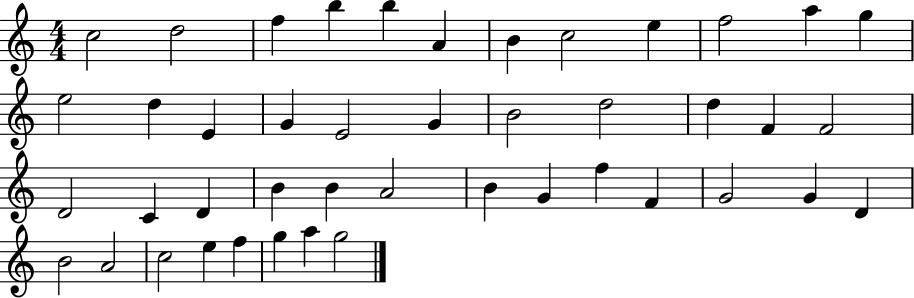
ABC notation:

X:1
T:
M:4/4
L:1/8
K:C
c4 d4 | f2 b2 b2 A2 | B2 c4 e2 | f4 a2 g2 |
e4 d2 E2 | G2 E4 G2 | B4 d4 | d2 F2 F4 |
D4 C2 D2 | B2 B2 A4 | B2 G2 f2 F2 | G4 G2 D2 |
B4 A4 | c4 e2 f2 | g2 a2 g4 |]